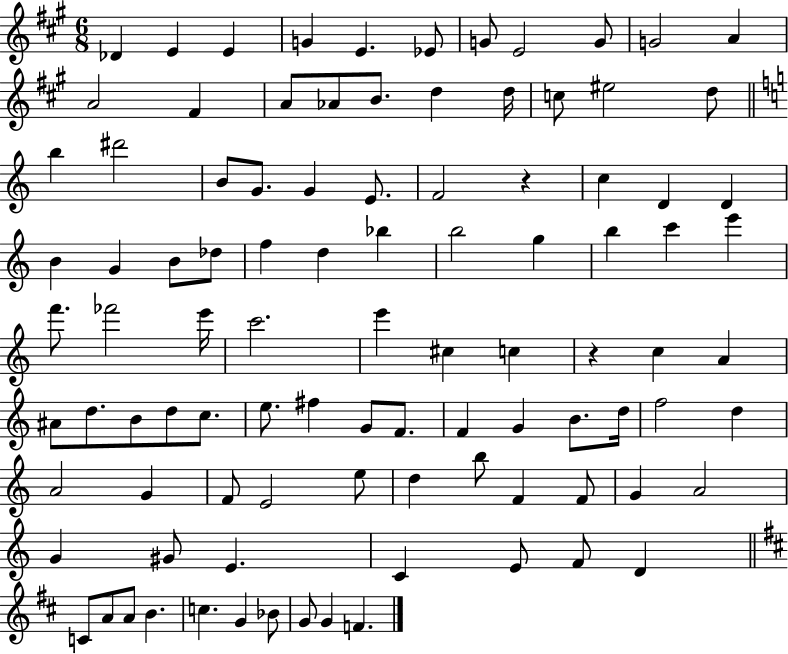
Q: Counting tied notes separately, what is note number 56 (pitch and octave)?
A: D5